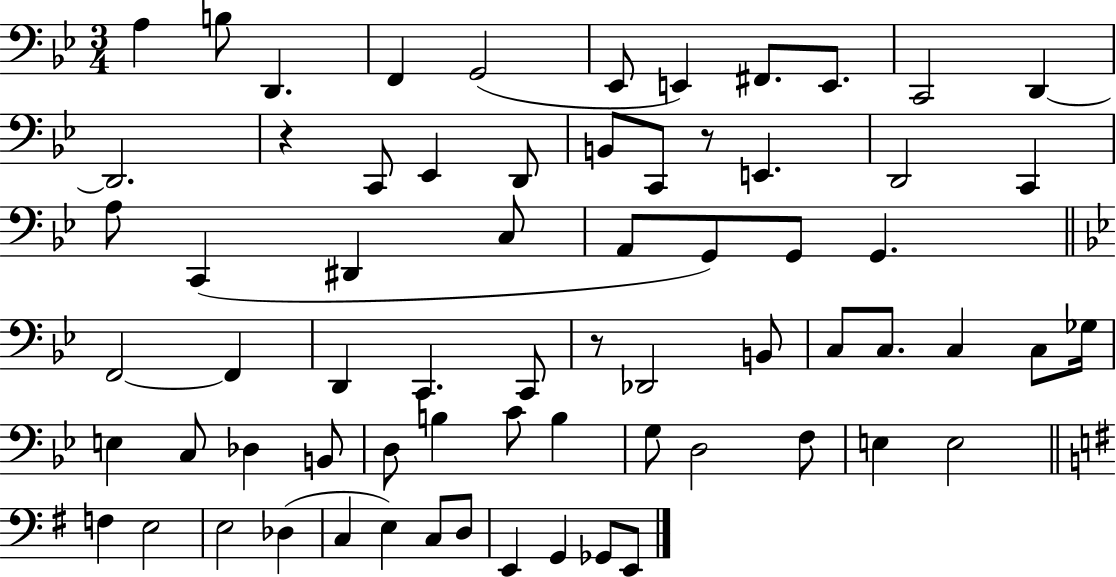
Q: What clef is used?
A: bass